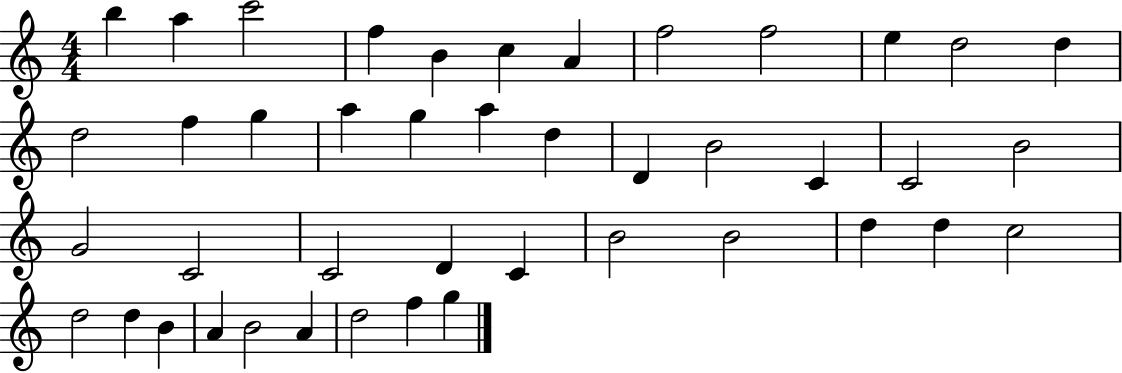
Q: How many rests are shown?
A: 0